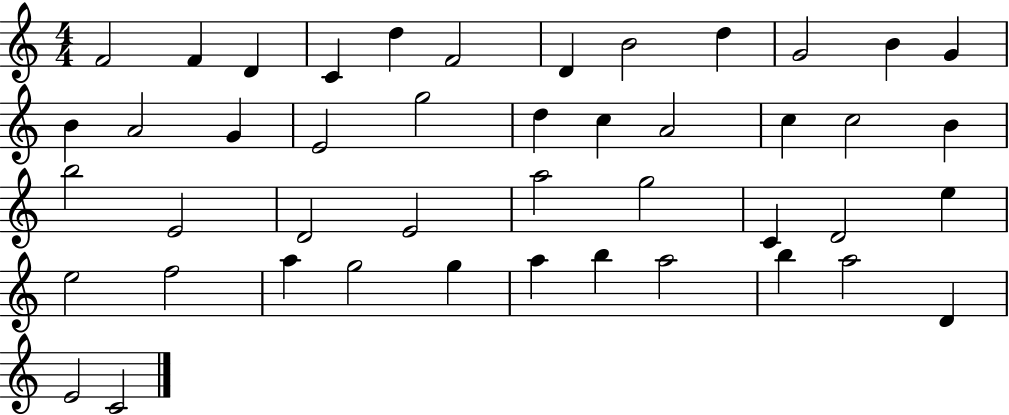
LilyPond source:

{
  \clef treble
  \numericTimeSignature
  \time 4/4
  \key c \major
  f'2 f'4 d'4 | c'4 d''4 f'2 | d'4 b'2 d''4 | g'2 b'4 g'4 | \break b'4 a'2 g'4 | e'2 g''2 | d''4 c''4 a'2 | c''4 c''2 b'4 | \break b''2 e'2 | d'2 e'2 | a''2 g''2 | c'4 d'2 e''4 | \break e''2 f''2 | a''4 g''2 g''4 | a''4 b''4 a''2 | b''4 a''2 d'4 | \break e'2 c'2 | \bar "|."
}